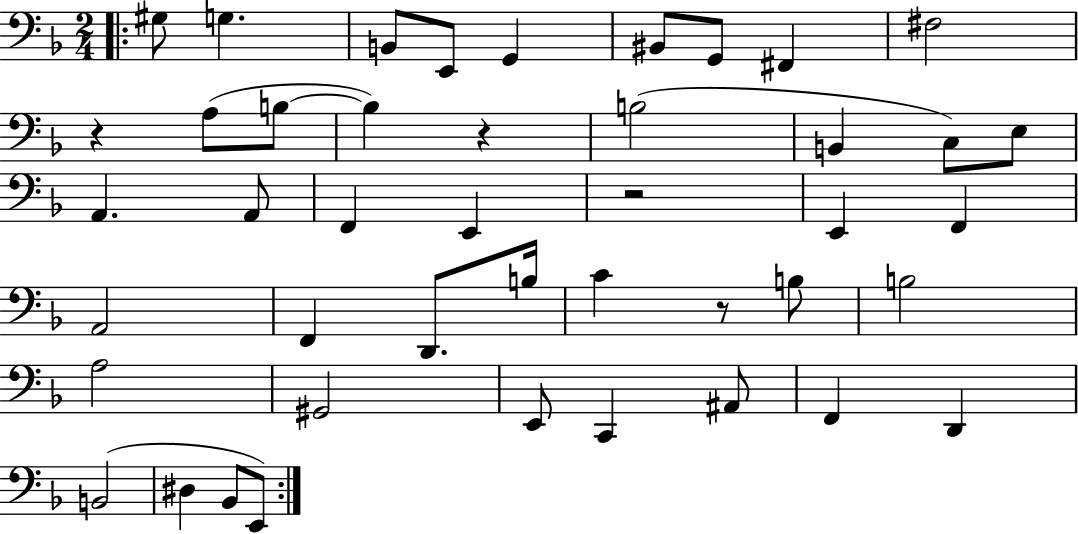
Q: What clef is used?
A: bass